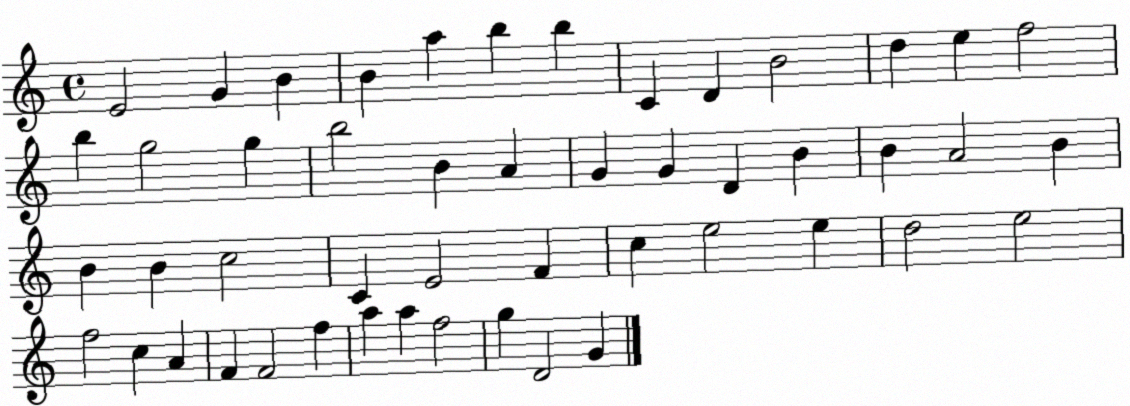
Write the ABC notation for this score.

X:1
T:
M:C
L:1/8
K:C
E4 G2 B2 | B2 a2 b2 b2 | C2 D2 B4 | d2 e2 f4 |
b2 g4 g2 | b4 B2 A2 | G2 G2 D2 B2 | B2 A4 B2 |
B2 B2 c4 | C2 E4 F2 | c2 e4 e2 | d4 e4 |
f4 c2 A2 | F2 F4 f2 | a2 a2 f4 | g2 D4 G2 |]